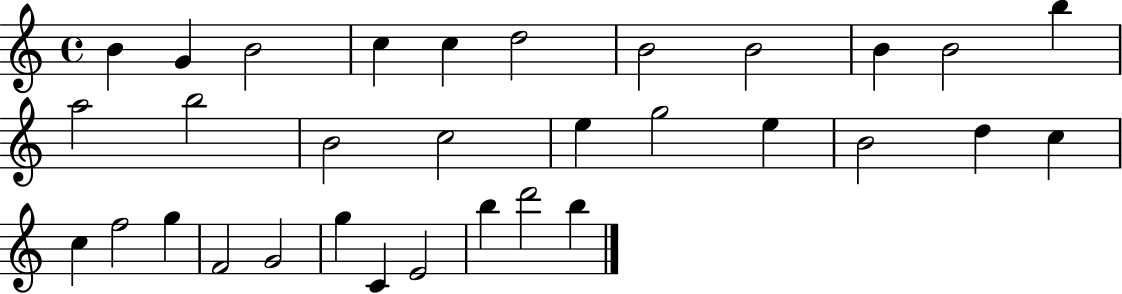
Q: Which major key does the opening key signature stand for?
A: C major